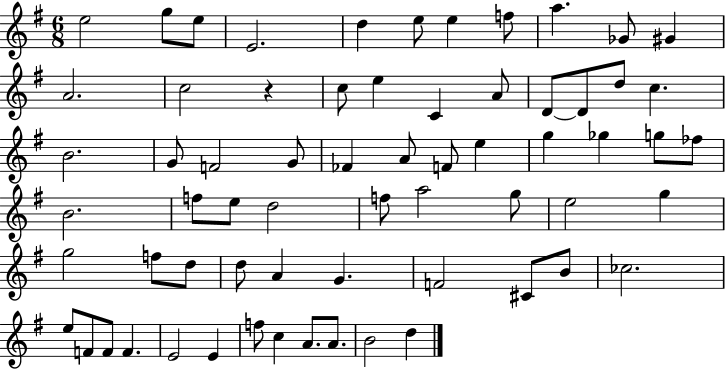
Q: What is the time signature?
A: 6/8